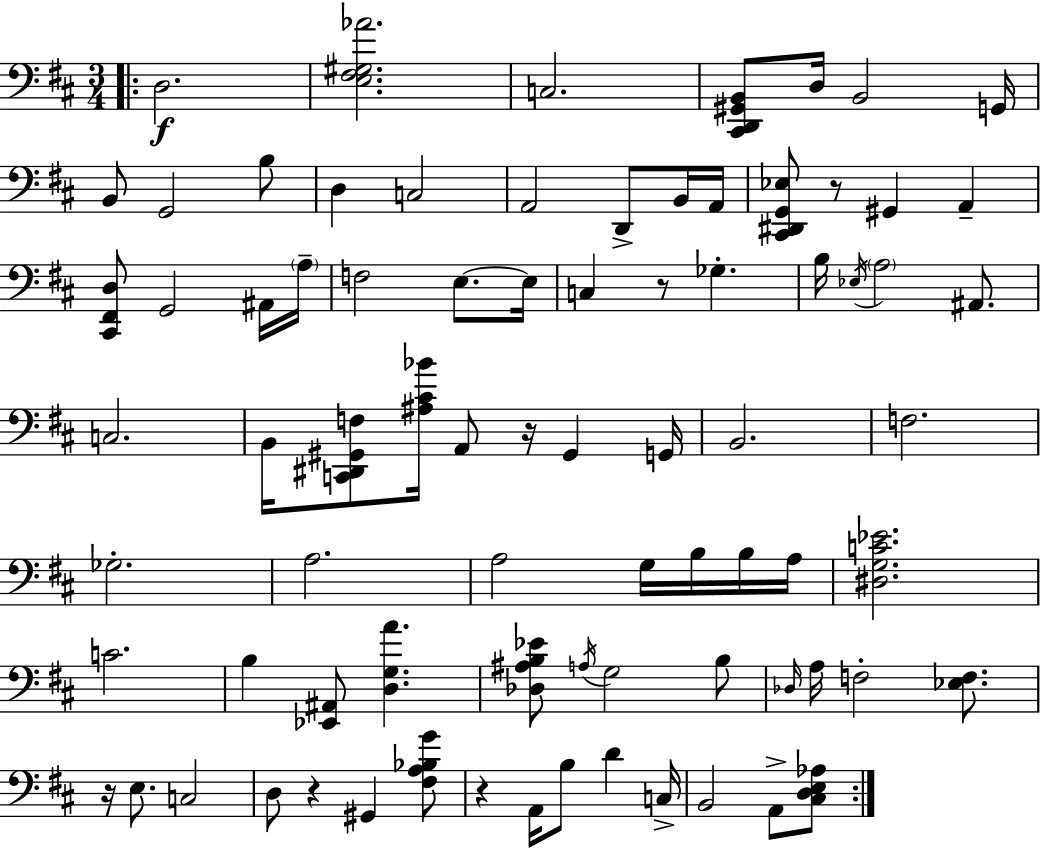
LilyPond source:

{
  \clef bass
  \numericTimeSignature
  \time 3/4
  \key d \major
  \repeat volta 2 { \bar ".|:" d2.\f | <e fis gis aes'>2. | c2. | <cis, d, gis, b,>8 d16 b,2 g,16 | \break b,8 g,2 b8 | d4 c2 | a,2 d,8-> b,16 a,16 | <cis, dis, g, ees>8 r8 gis,4 a,4-- | \break <cis, fis, d>8 g,2 ais,16 \parenthesize a16-- | f2 e8.~ e16 | c4 r8 ges4.-. | b16 \acciaccatura { ees16 } \parenthesize a2 ais,8. | \break c2. | b,16 <c, dis, gis, f>8 <ais cis' bes'>16 a,8 r16 gis,4 g,16 | b,2. | f2. | \break ges2.-. | a2. | a2 g16 b16 b16 a16 | <dis g c' ees'>2. | \break c'2. | b4 <ees, ais,>8 <d g a'>4. | <des ais b ees'>8 \acciaccatura { a16 } g2 b8 | \grace { des16 } a16 f2-. <ees f>8. | \break r16 e8. c2 | d8 r4 gis,4 <fis a bes g'>8 | r4 a,16 b8 d'4 c16-> | b,2 a,8-> <cis d e aes>8 | \break }
}